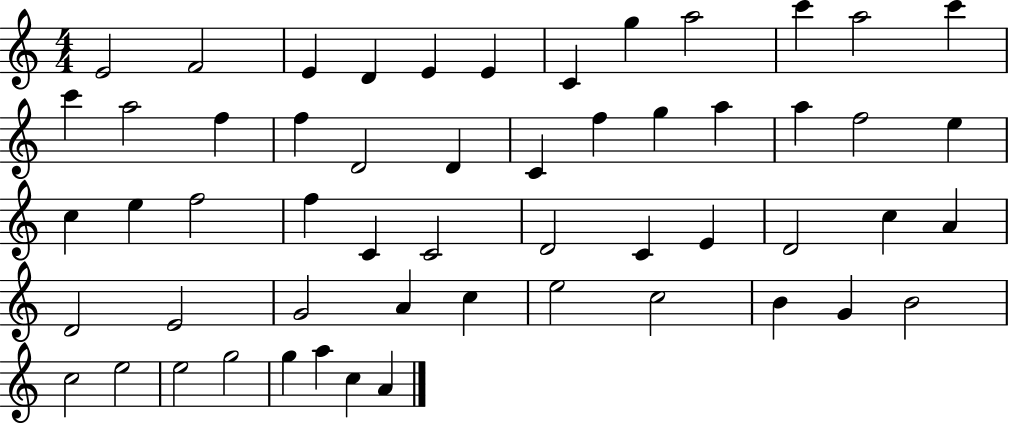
E4/h F4/h E4/q D4/q E4/q E4/q C4/q G5/q A5/h C6/q A5/h C6/q C6/q A5/h F5/q F5/q D4/h D4/q C4/q F5/q G5/q A5/q A5/q F5/h E5/q C5/q E5/q F5/h F5/q C4/q C4/h D4/h C4/q E4/q D4/h C5/q A4/q D4/h E4/h G4/h A4/q C5/q E5/h C5/h B4/q G4/q B4/h C5/h E5/h E5/h G5/h G5/q A5/q C5/q A4/q